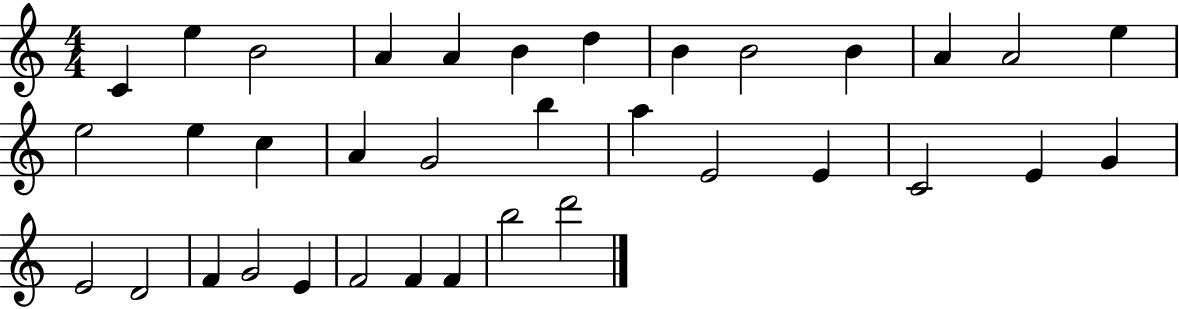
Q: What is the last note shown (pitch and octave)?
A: D6